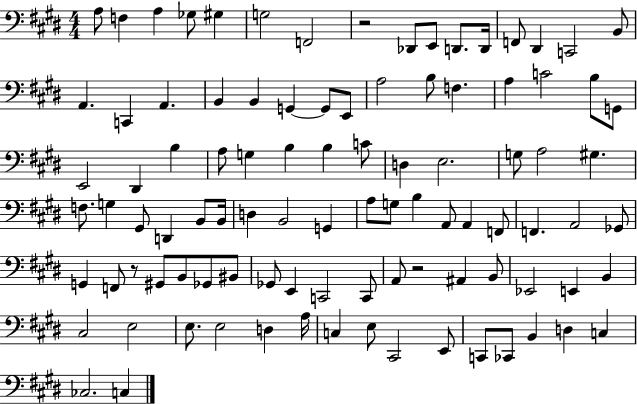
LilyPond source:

{
  \clef bass
  \numericTimeSignature
  \time 4/4
  \key e \major
  a8 f4 a4 ges8 gis4 | g2 f,2 | r2 des,8 e,8 d,8. d,16 | f,8 dis,4 c,2 b,8 | \break a,4. c,4 a,4. | b,4 b,4 g,4~ g,8 e,8 | a2 b8 f4. | a4 c'2 b8 g,8 | \break e,2 dis,4 b4 | a8 g4 b4 b4 c'8 | d4 e2. | g8 a2 gis4. | \break f8. g4 gis,8 d,4 b,8 b,16 | d4 b,2 g,4 | a8 g8 b4 a,8 a,4 f,8 | f,4. a,2 ges,8 | \break g,4 f,8 r8 gis,8 b,8 ges,8 bis,8 | ges,8 e,4 c,2 c,8 | a,8 r2 ais,4 b,8 | ees,2 e,4 b,4 | \break cis2 e2 | e8. e2 d4 a16 | c4 e8 cis,2 e,8 | c,8 ces,8 b,4 d4 c4 | \break ces2. c4 | \bar "|."
}